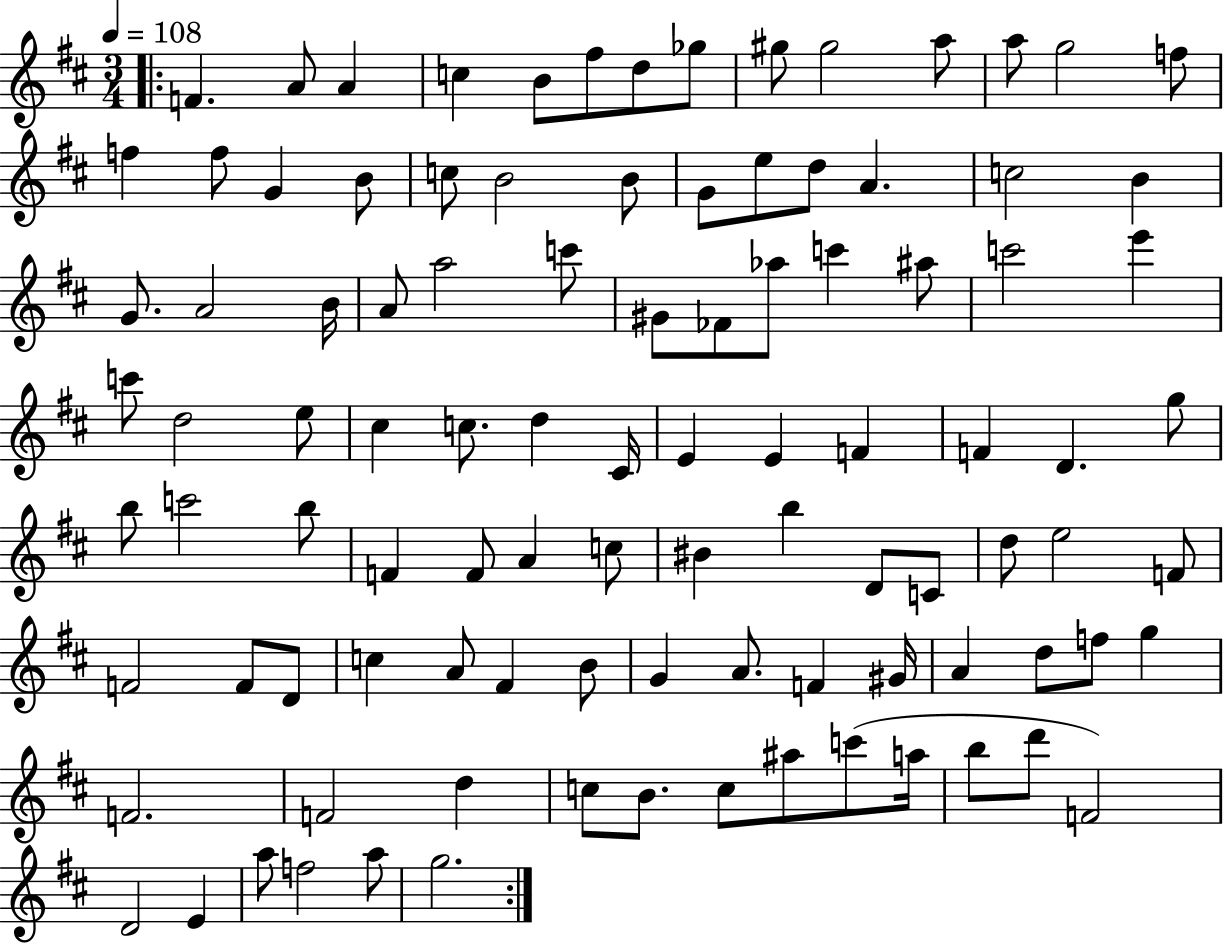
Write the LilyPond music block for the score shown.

{
  \clef treble
  \numericTimeSignature
  \time 3/4
  \key d \major
  \tempo 4 = 108
  \repeat volta 2 { \bar ".|:" f'4. a'8 a'4 | c''4 b'8 fis''8 d''8 ges''8 | gis''8 gis''2 a''8 | a''8 g''2 f''8 | \break f''4 f''8 g'4 b'8 | c''8 b'2 b'8 | g'8 e''8 d''8 a'4. | c''2 b'4 | \break g'8. a'2 b'16 | a'8 a''2 c'''8 | gis'8 fes'8 aes''8 c'''4 ais''8 | c'''2 e'''4 | \break c'''8 d''2 e''8 | cis''4 c''8. d''4 cis'16 | e'4 e'4 f'4 | f'4 d'4. g''8 | \break b''8 c'''2 b''8 | f'4 f'8 a'4 c''8 | bis'4 b''4 d'8 c'8 | d''8 e''2 f'8 | \break f'2 f'8 d'8 | c''4 a'8 fis'4 b'8 | g'4 a'8. f'4 gis'16 | a'4 d''8 f''8 g''4 | \break f'2. | f'2 d''4 | c''8 b'8. c''8 ais''8 c'''8( a''16 | b''8 d'''8 f'2) | \break d'2 e'4 | a''8 f''2 a''8 | g''2. | }
}